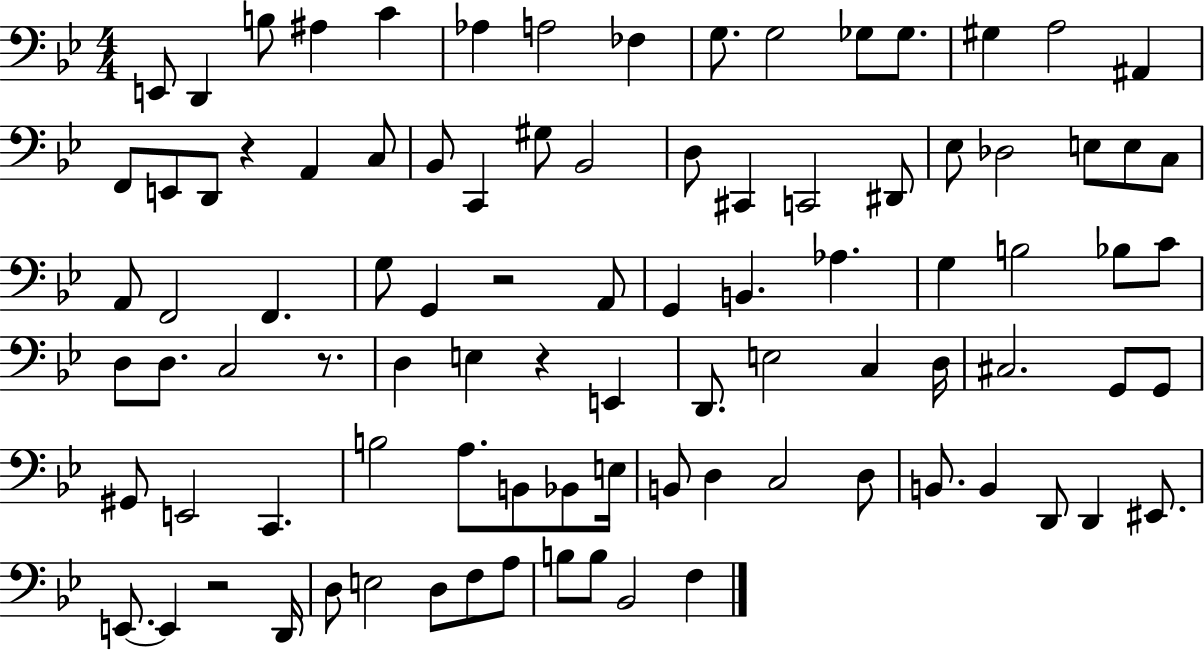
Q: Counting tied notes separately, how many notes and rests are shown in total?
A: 93